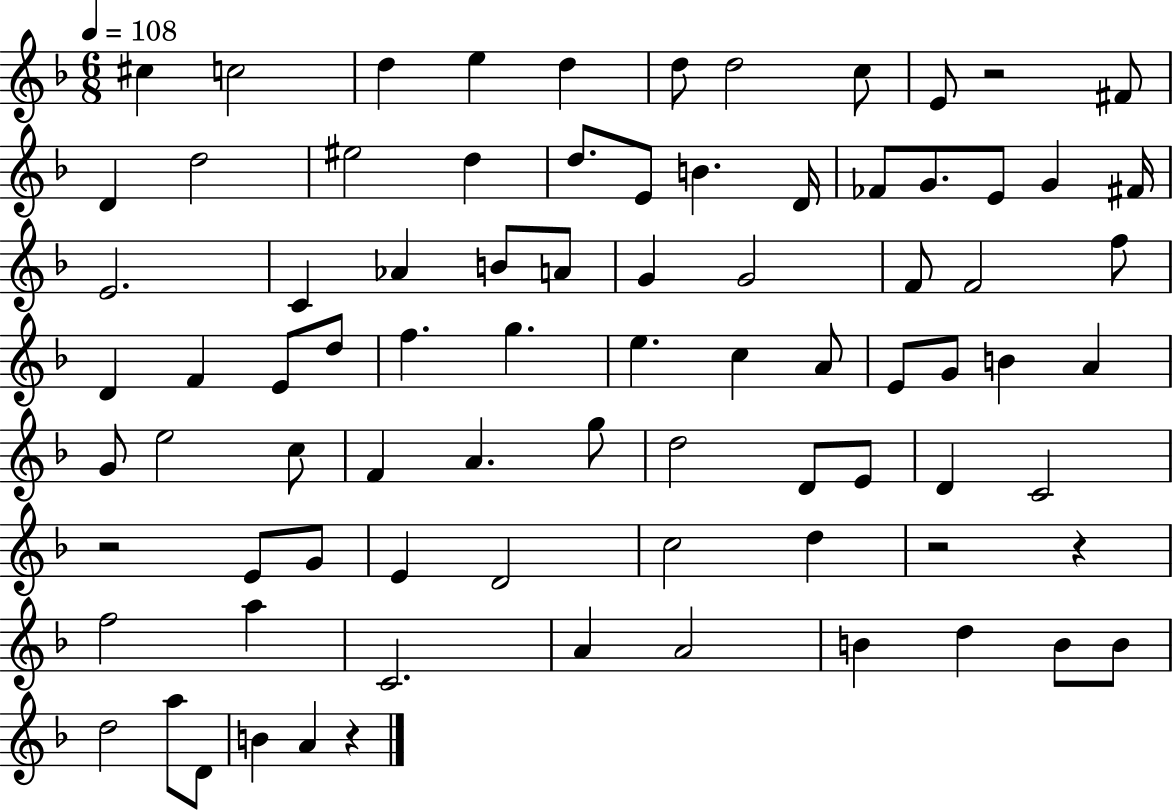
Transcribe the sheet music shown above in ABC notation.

X:1
T:
M:6/8
L:1/8
Q:1/4=108
K:F
^c2 =c4 | d2 e2 d2 | d d4 c | E z4 ^F |
D2 d4 | ^e4 d2 | d3/2 E =B3 D/2 | _F G3/2 E G2 ^F/2 |
E6 | C2 _A2 =B =A | G2 G4 | F F4 f |
D2 F2 E d | f3 g3 | e3 c2 A | E G =B2 A2 |
G e4 c | F2 A3 g | d4 D E | D2 C4 |
z4 E G | E2 D4 | c4 d2 | z4 z2 |
f4 a2 | C6 | A2 A4 | =B2 d2 =B =B |
d4 a D | =B2 A2 z2 |]